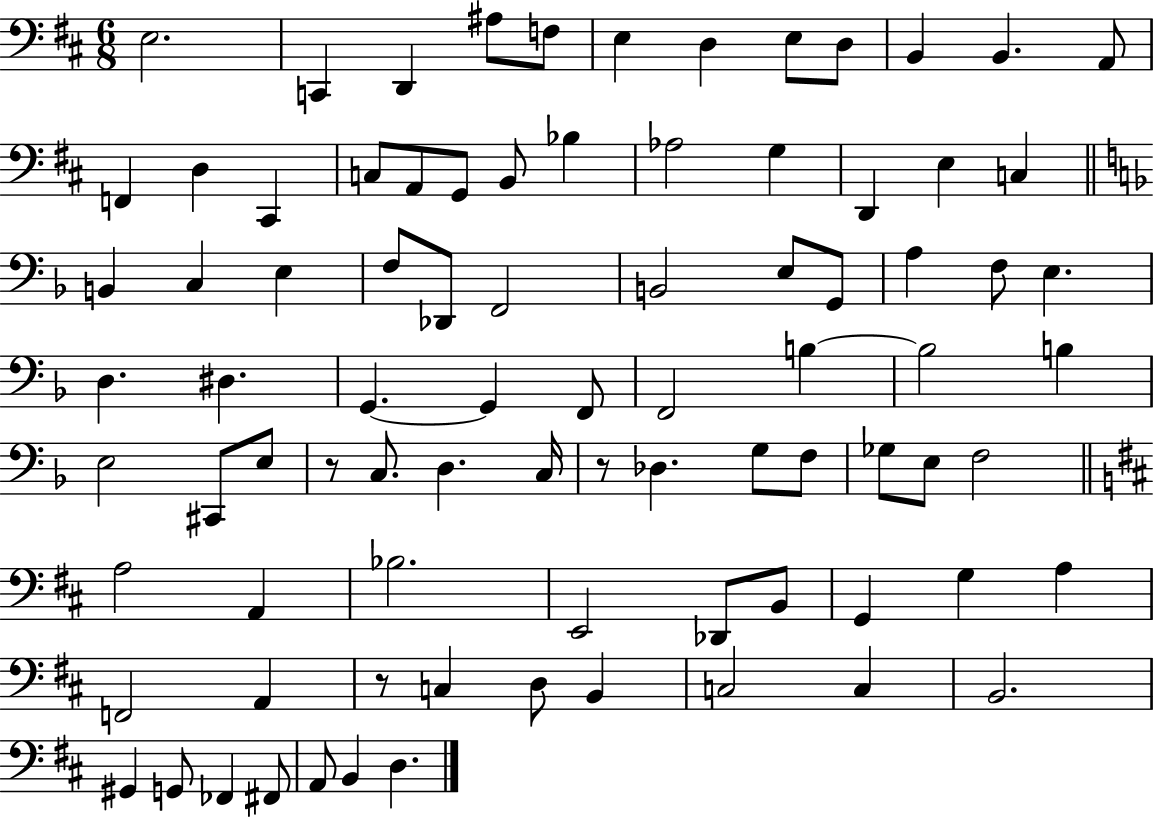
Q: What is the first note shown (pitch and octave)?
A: E3